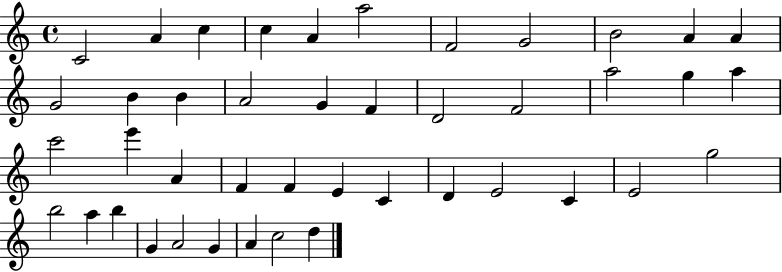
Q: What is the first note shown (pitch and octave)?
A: C4